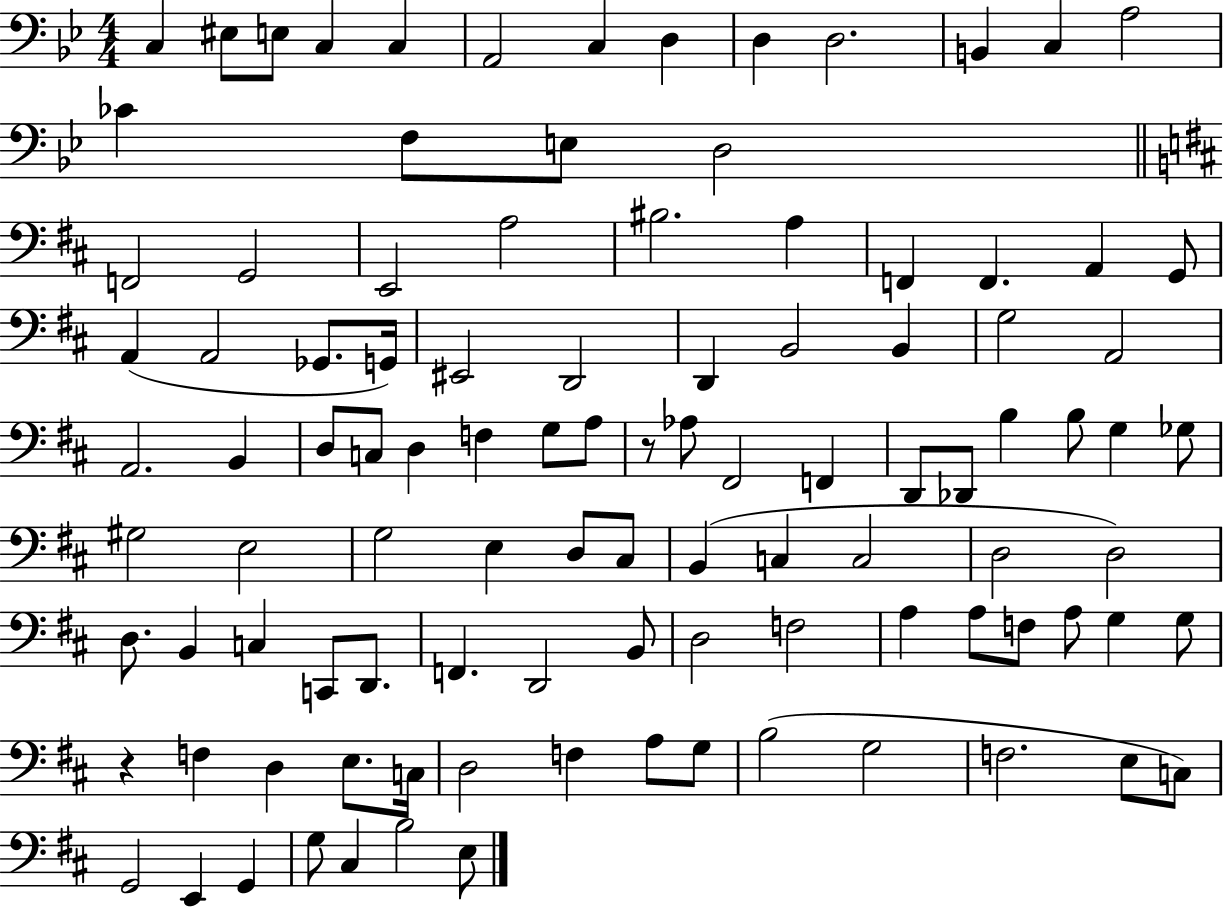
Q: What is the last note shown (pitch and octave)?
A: E3